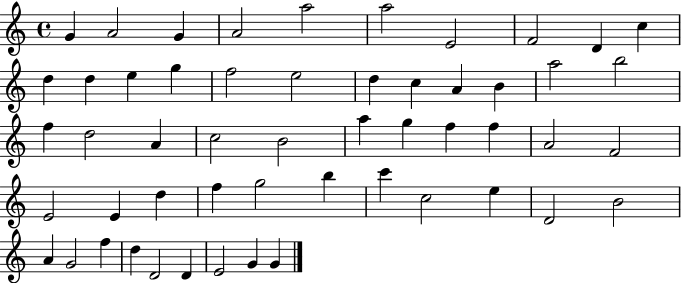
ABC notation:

X:1
T:
M:C
L:1/8
K:C
G2 A4 G2 | A4 a4 | a4 E4 | F4 D2 c2 |
d2 d2 e2 g2 | f4 e4 | d2 c2 A2 B2 | a4 b4 |
f2 d4 A2 | c4 B4 | a2 g2 f2 f2 | A4 F4 |
E4 E2 d2 | f2 g4 b2 | c'2 c4 e2 | D4 B4 |
A2 G4 f2 | d2 D4 D2 | E4 G2 G2 |]